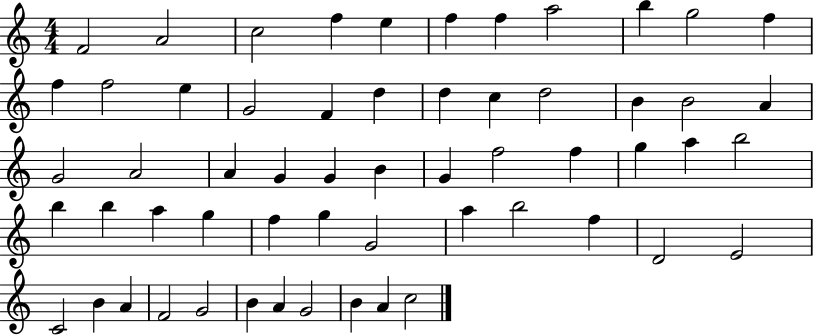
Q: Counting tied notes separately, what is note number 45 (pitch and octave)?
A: F5